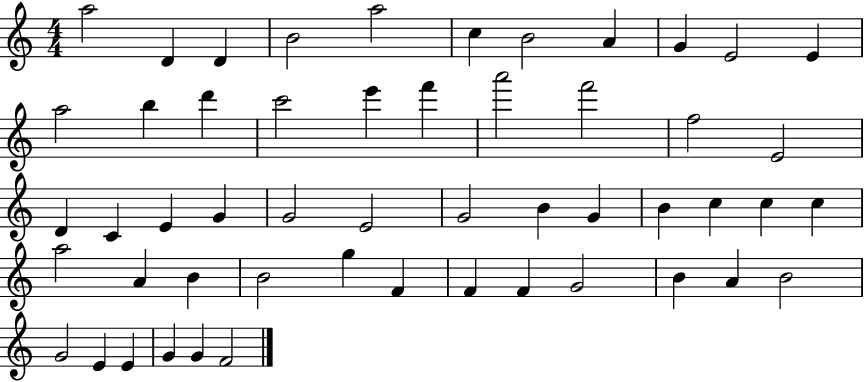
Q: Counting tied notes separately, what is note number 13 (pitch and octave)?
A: B5